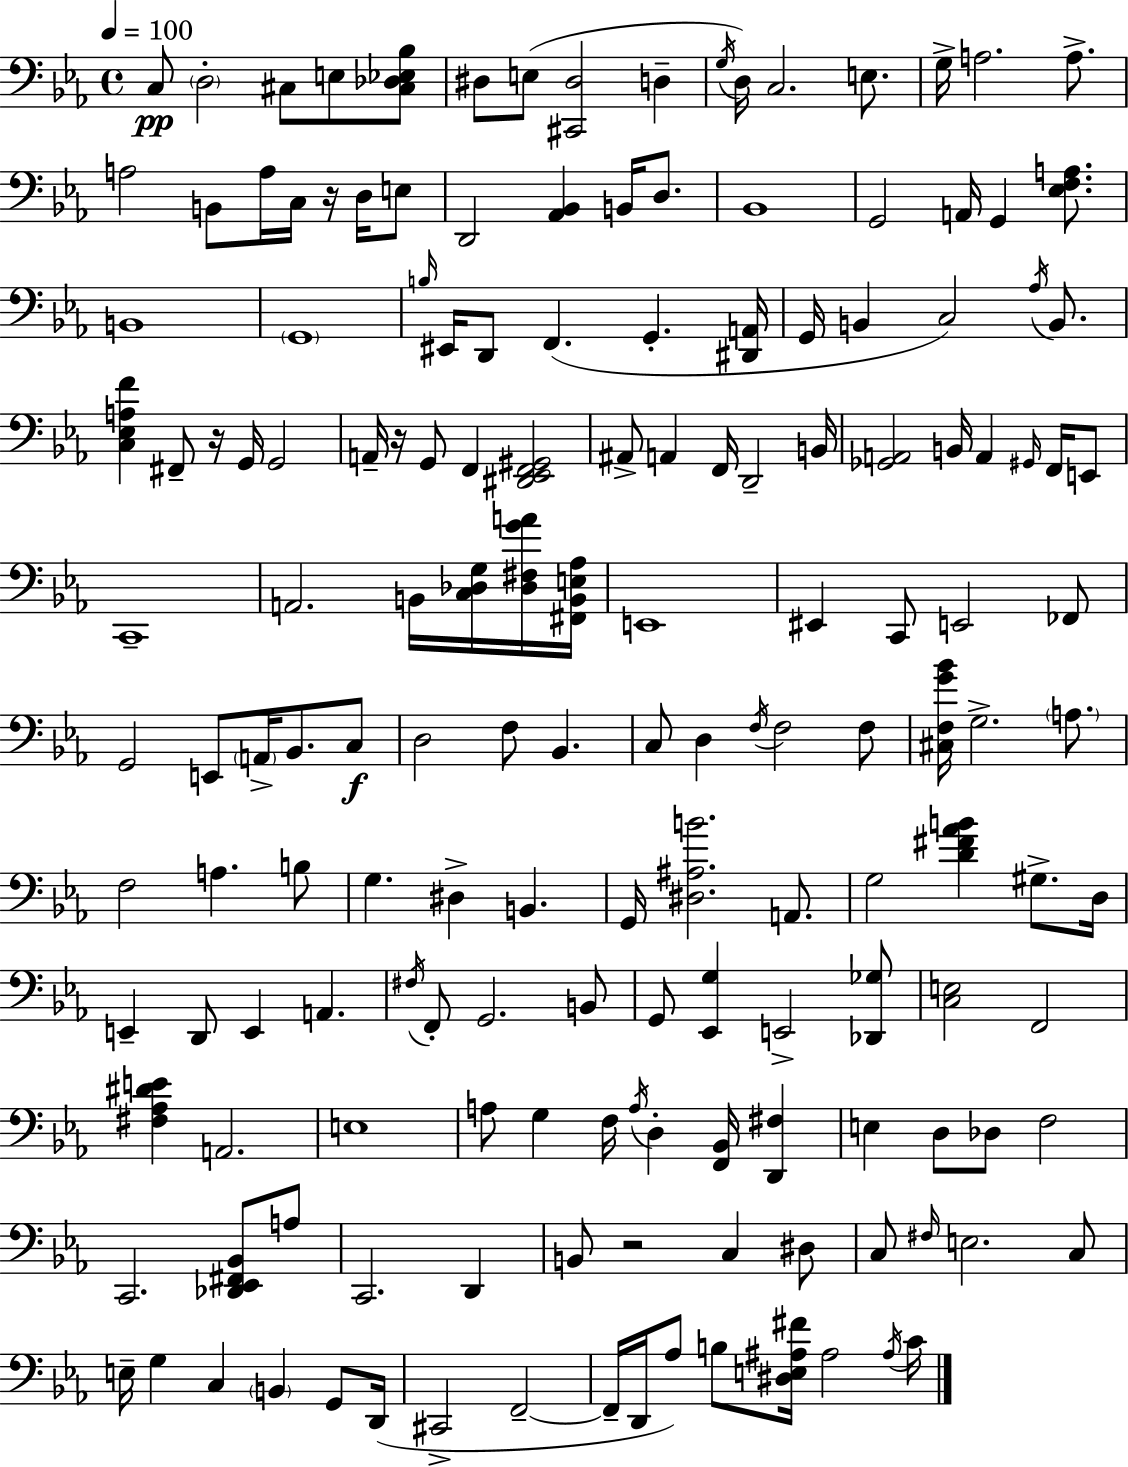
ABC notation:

X:1
T:
M:C
L:1/8
Q:1/4=100
K:Eb clef=bass
!pp!C, .D,4 ^C, =E, [^C,_D,_E,B,] | ^D, (=E, [^C,,^D,]4 !tenuto!=D,2 | {/G,/2} D,/2) C,6 =E,3/2 | !accent!G,/2 =A,6 !accent!=A,3/2 |
=A,4 =B,, =A,/2 C,/2 z/2 D,/2 =E, | D,,4 [A,,B,,]2 =B,,/2 D,3/2 | B,,8 | G,,4 =A,,/2 G,,2 [E,F,=A,]3/2 |
=B,,8 | G,,8 | {=B,/2} ^E,,/2 D,, (F,,3 .G,,3 [^D,,=A,,]/2 | G,,/2 =B,,2 C,4) {/A,/2} =B,,3/2 |
[C,E,=A,F]2 !tenuto!^F,, z/2 G,,/2 G,,4 | !tenuto!=A,,/2 z/2 G,, F,,2 [^D,,E,,F,,^G,,]4 | !accent!^A,, =A,,2 F,,/2 !tenuto!D,,4 =B,,/2 | [_G,,=A,,]4 =B,,/2 =A,,2 {^G,,/2} F,,/2 =E,, |
!tenuto!C,,8 | =A,,6 =B,,/2 [C,_D,G,]/2 [_D,^F,G=A]/2 [^F,,=B,,=E,_A,]/2 | =E,,8 | ^E,,2 C,, =E,,4 _F,, |
G,,4 =E,, !accent!=A,,/2 B,,3/2 !f!C, | D,4 F, B,,3 | C, D,2 {/F,/2} F,4 F, | [^C,F,GB]/2 !accent!G,6 =A,3/2 |
F,4 =A,3 =B, | G,3 !accent!^D,2 =B,,3 | G,,/2 [^D,^A,=B]6 =A,,3/2 | G,4 [D^FA=B]2 !accent!^G,3/2 D,/2 |
!tenuto!=E,,2 D,, =E,,2 =A,,3 | {/^F,/2} .=F,, G,,6 =B,, | G,, [E,,G,]2 !accent!=E,,4 [_D,,_G,] | [C,=E,]4 F,,4 |
[^F,A,^D=E]2 =A,,6 | =E,8 | =A, G,2 F,/2 {/=A,/2} .D,2 [F,,B,,]/2 [D,,^F,]2 | =E,2 D, _D, F,4 |
C,,6 [_D,,E,,^F,,B,,] =A, | C,,6 D,,2 | =B,, z4 C,2 ^D, | C, {^F,/2} =E,6 C, |
!tenuto!=E,/2 G,2 C,2 =B,,2 G,, (D,,/2 | !accent!^C,,4 !tenuto!F,,4- | !tenuto!F,,/2 D,,/2 A,) =B, [^D,=E,^A,^F]/2 ^A,4 {/^A,/2} C/2 |]